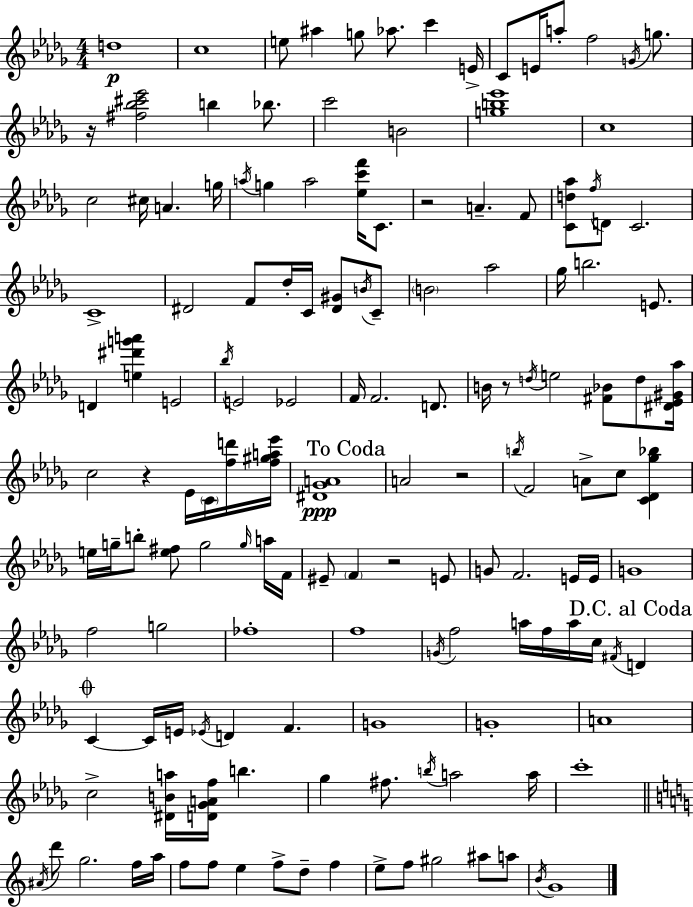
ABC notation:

X:1
T:
M:4/4
L:1/8
K:Bbm
!p!=d8 | c8 | =e ^a2 =g _a3/2 c'2 !accent!=E/2 | C =E/2 .=a f4 {/=G/2} =g3/2 |
z/2 [^fb^c'e']4 =b2 _b3/2 | c'4 =B4 | [=g=be']8 | c8 |
c4 ^c/2 =A3 =g/2 | {/=a/2} =g2 =a4 [ec'f']/2 C3/2 | z4 !tenuto!=A3 F | [C=da] {/f/2} =D C6 |
!accent!C8 | ^D4 F ._d/2 C/2 [^D^G] {/=B/2} !tenuto!C | =B4 a4 | g/2 =b6 =E3/2 |
=D2 [=e^d'=g'=a']2 =E4 | {/b/2} =E4 _E4 | F/2 F6 =D3/2 | =B/2 z {/=d/2} =e4 [^F_B] =d [^D_E^Ga]/2 |
c4 z2 E/2 C/2 [f=d']/2 [f^g=ae']/2 | !ppp![^DG=A]8 "^To Coda"| =A4 z4 | {/=b/2} F4 !accent!=A c [CDg_b]2 |
=e/2 !tenuto!=g/2 .=b [=e^f] =g4 {=g/2} =a/2 =F/2 | !tenuto!^E F2 z4 =E | =G F6 =E/2 =E/2 | =G8 |
f4 =g4 | ._f8 | f8 | {/=G/2} f4 =a/2 f/2 =a/2 c/2 {/^F/2} =D2 "^D.C. al Coda"|
!coda!C2- C/2 =E/2 {/_E/2} =D2 F3 | =G8 | .=G8 | =A8 |
!accent!c4 [^D=B=a]/2 [=DG=Af]/2 =b3 | g2 ^f3/2 {/=b/2} =a4 =a/2 | .c'8 ||
K:C
{/^A/2} d' g6 f/2 =a/2 | f f e2 !accent!f !tenuto!d f2 | !accent!e f ^g4 ^a =a | {/B/2} G8 |]